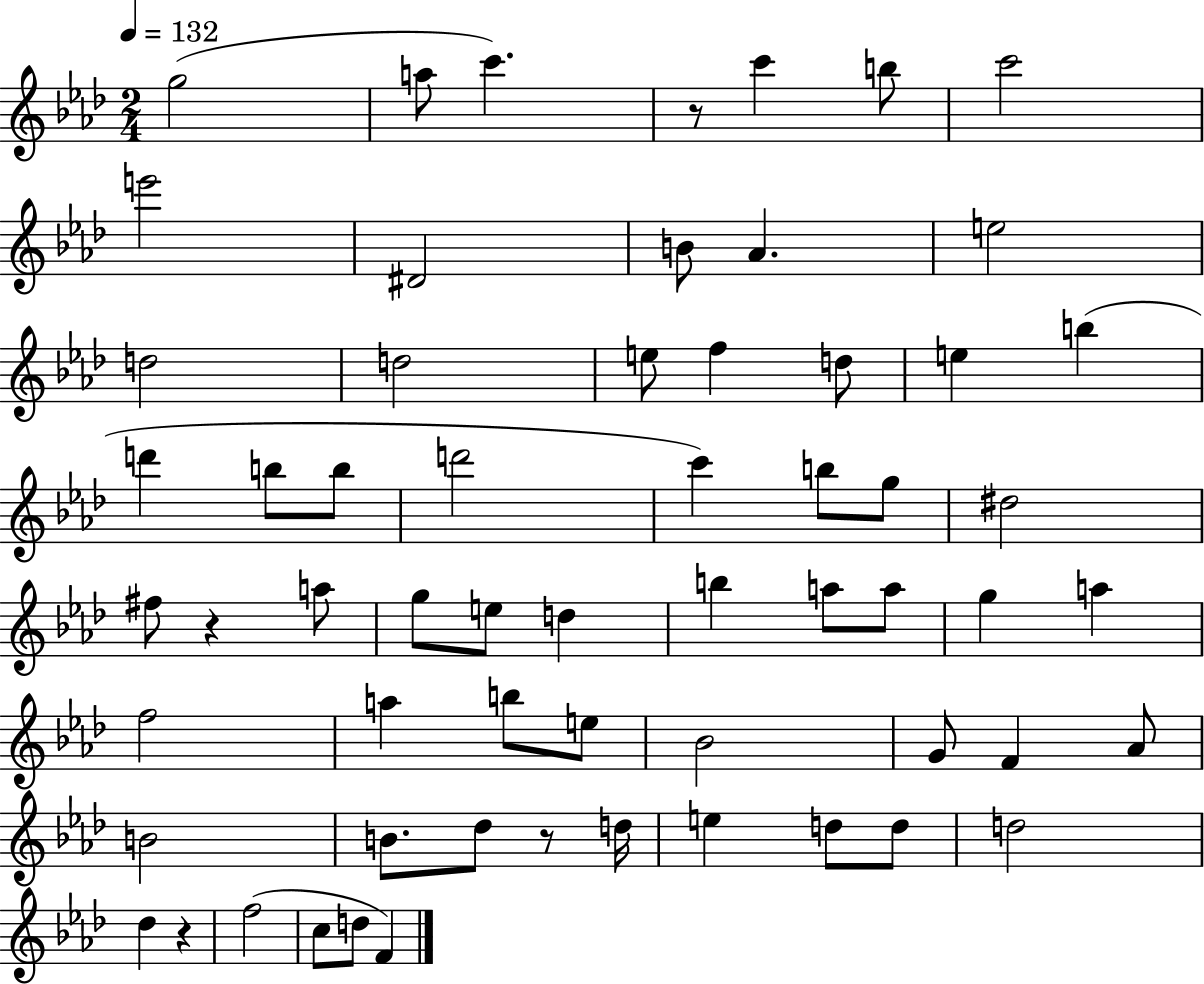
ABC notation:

X:1
T:
M:2/4
L:1/8
Q:1/4=132
K:Ab
(g4 | =a c'3) | z c'2 =b | c'4 |
=e'4 | ^D4 | =B A3 | =e4 |
=d4 | =d4 | =e f2 =d | =e2 (=b2 |
=d'2 =b =b | =d'4 | c'2) =b g | ^d4 |
^f z2 =a | g =e =d2 | =b2 =a =a | g2 =a2 |
f4 | =a2 =b =e | B4 | G F2 A |
=B4 | =B3/2 d z =d/2 | =e2 =d =d | =d4 |
d2 z2 | (f4 | c =d F2) |]